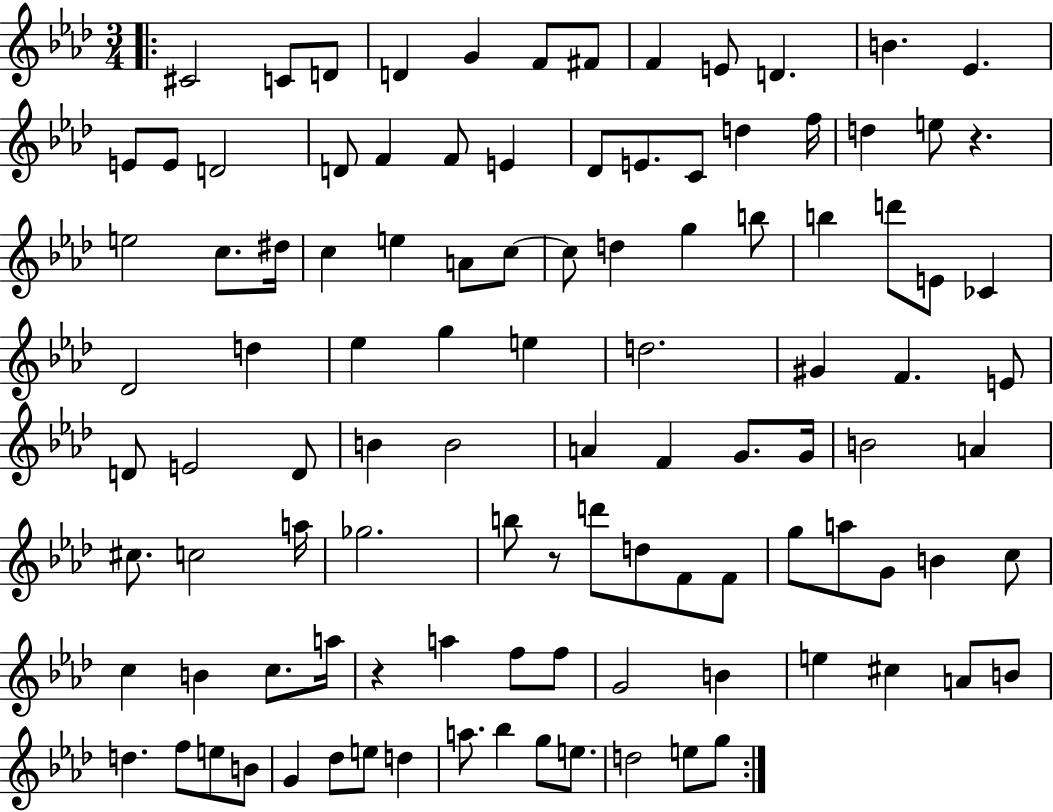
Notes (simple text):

C#4/h C4/e D4/e D4/q G4/q F4/e F#4/e F4/q E4/e D4/q. B4/q. Eb4/q. E4/e E4/e D4/h D4/e F4/q F4/e E4/q Db4/e E4/e. C4/e D5/q F5/s D5/q E5/e R/q. E5/h C5/e. D#5/s C5/q E5/q A4/e C5/e C5/e D5/q G5/q B5/e B5/q D6/e E4/e Cb4/q Db4/h D5/q Eb5/q G5/q E5/q D5/h. G#4/q F4/q. E4/e D4/e E4/h D4/e B4/q B4/h A4/q F4/q G4/e. G4/s B4/h A4/q C#5/e. C5/h A5/s Gb5/h. B5/e R/e D6/e D5/e F4/e F4/e G5/e A5/e G4/e B4/q C5/e C5/q B4/q C5/e. A5/s R/q A5/q F5/e F5/e G4/h B4/q E5/q C#5/q A4/e B4/e D5/q. F5/e E5/e B4/e G4/q Db5/e E5/e D5/q A5/e. Bb5/q G5/e E5/e. D5/h E5/e G5/e